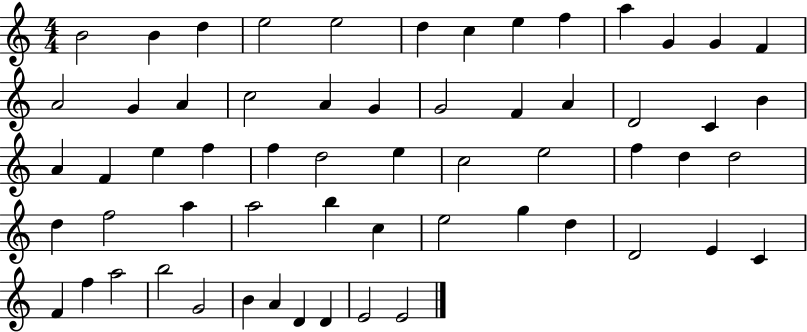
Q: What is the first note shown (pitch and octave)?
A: B4